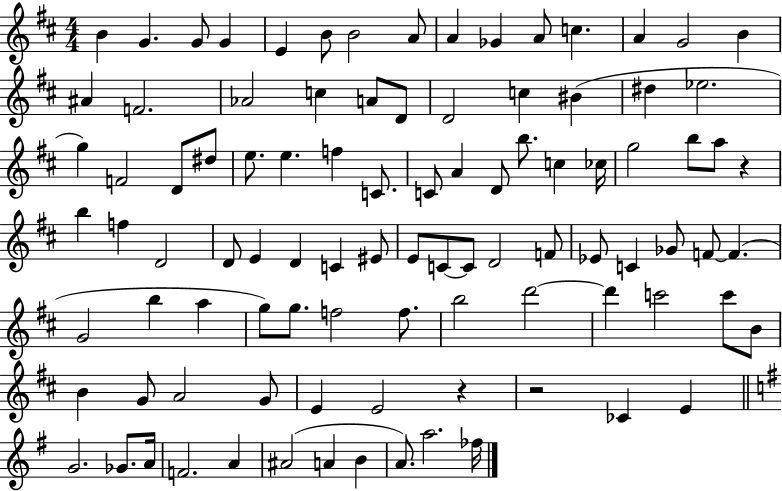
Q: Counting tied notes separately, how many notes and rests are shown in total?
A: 96